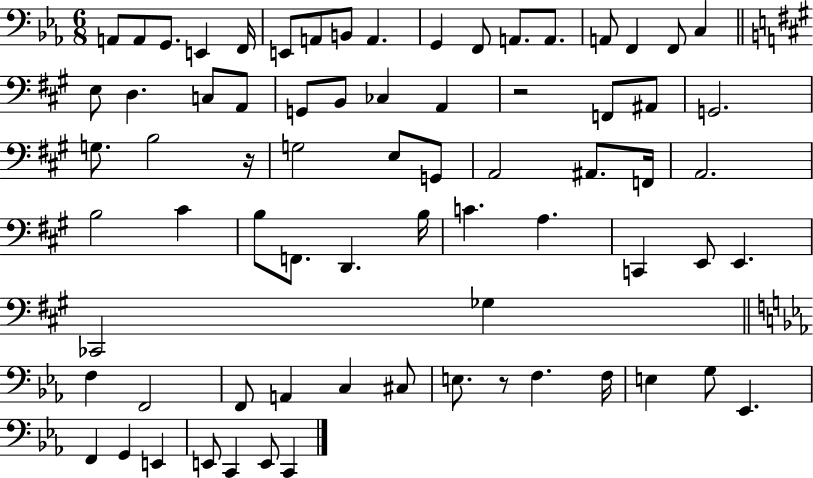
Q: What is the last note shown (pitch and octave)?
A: C2